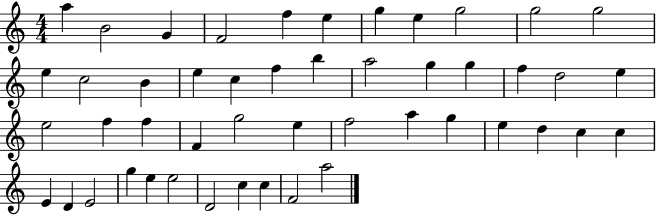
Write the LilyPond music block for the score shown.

{
  \clef treble
  \numericTimeSignature
  \time 4/4
  \key c \major
  a''4 b'2 g'4 | f'2 f''4 e''4 | g''4 e''4 g''2 | g''2 g''2 | \break e''4 c''2 b'4 | e''4 c''4 f''4 b''4 | a''2 g''4 g''4 | f''4 d''2 e''4 | \break e''2 f''4 f''4 | f'4 g''2 e''4 | f''2 a''4 g''4 | e''4 d''4 c''4 c''4 | \break e'4 d'4 e'2 | g''4 e''4 e''2 | d'2 c''4 c''4 | f'2 a''2 | \break \bar "|."
}